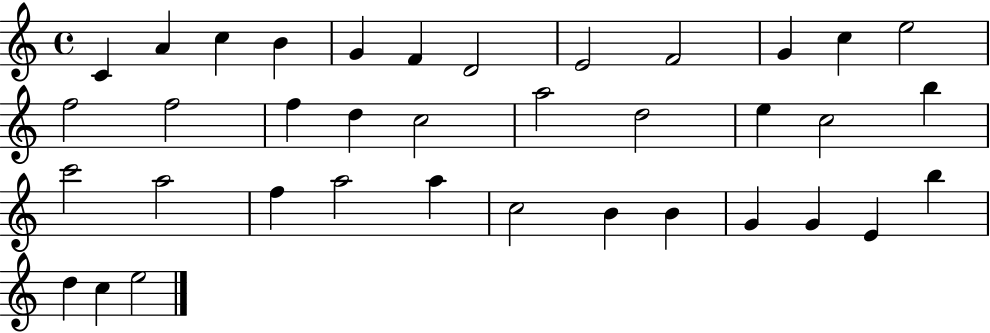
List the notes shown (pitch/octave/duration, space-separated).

C4/q A4/q C5/q B4/q G4/q F4/q D4/h E4/h F4/h G4/q C5/q E5/h F5/h F5/h F5/q D5/q C5/h A5/h D5/h E5/q C5/h B5/q C6/h A5/h F5/q A5/h A5/q C5/h B4/q B4/q G4/q G4/q E4/q B5/q D5/q C5/q E5/h